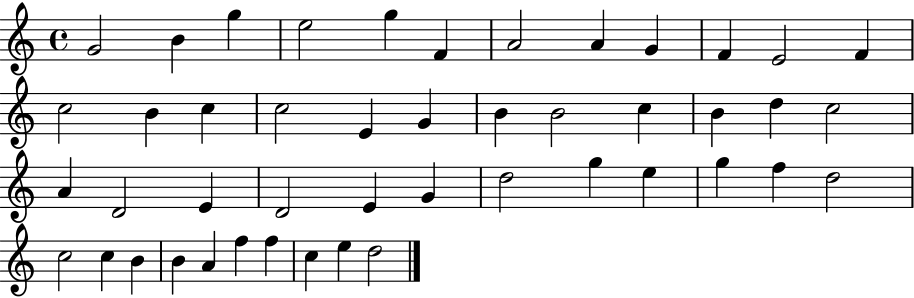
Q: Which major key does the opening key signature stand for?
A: C major